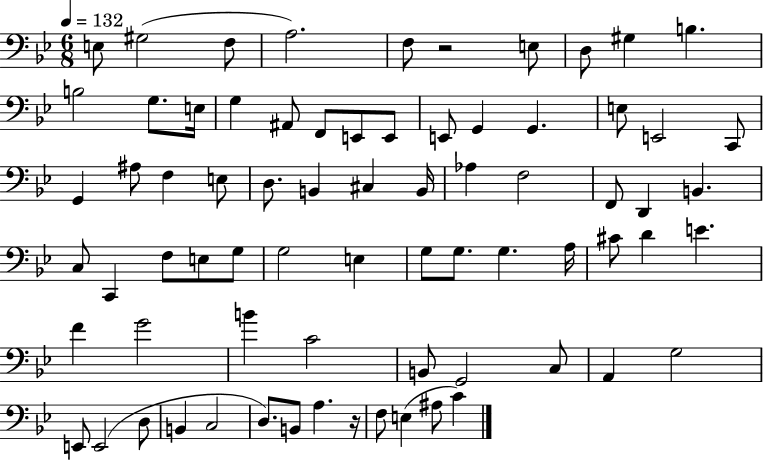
{
  \clef bass
  \numericTimeSignature
  \time 6/8
  \key bes \major
  \tempo 4 = 132
  e8 gis2( f8 | a2.) | f8 r2 e8 | d8 gis4 b4. | \break b2 g8. e16 | g4 ais,8 f,8 e,8 e,8 | e,8 g,4 g,4. | e8 e,2 c,8 | \break g,4 ais8 f4 e8 | d8. b,4 cis4 b,16 | aes4 f2 | f,8 d,4 b,4. | \break c8 c,4 f8 e8 g8 | g2 e4 | g8 g8. g4. a16 | cis'8 d'4 e'4. | \break f'4 g'2 | b'4 c'2 | b,8 g,2 c8 | a,4 g2 | \break e,8 e,2( d8 | b,4 c2 | d8.) b,8 a4. r16 | f8 e4( ais8 c'4) | \break \bar "|."
}